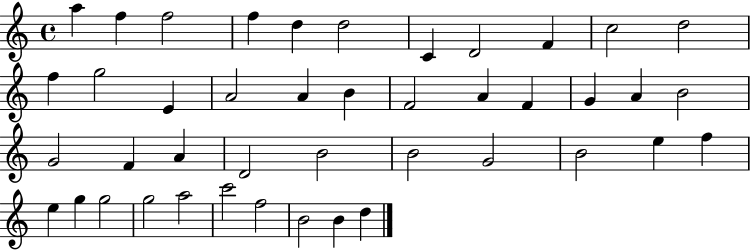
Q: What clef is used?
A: treble